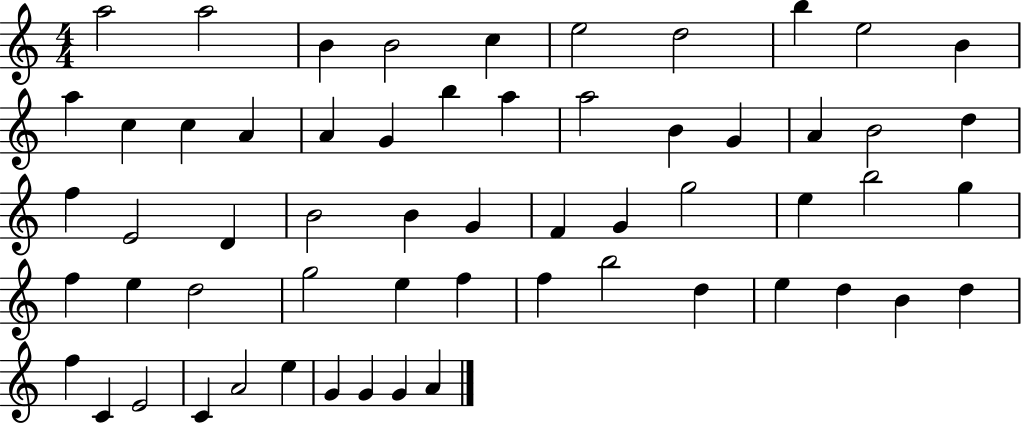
{
  \clef treble
  \numericTimeSignature
  \time 4/4
  \key c \major
  a''2 a''2 | b'4 b'2 c''4 | e''2 d''2 | b''4 e''2 b'4 | \break a''4 c''4 c''4 a'4 | a'4 g'4 b''4 a''4 | a''2 b'4 g'4 | a'4 b'2 d''4 | \break f''4 e'2 d'4 | b'2 b'4 g'4 | f'4 g'4 g''2 | e''4 b''2 g''4 | \break f''4 e''4 d''2 | g''2 e''4 f''4 | f''4 b''2 d''4 | e''4 d''4 b'4 d''4 | \break f''4 c'4 e'2 | c'4 a'2 e''4 | g'4 g'4 g'4 a'4 | \bar "|."
}